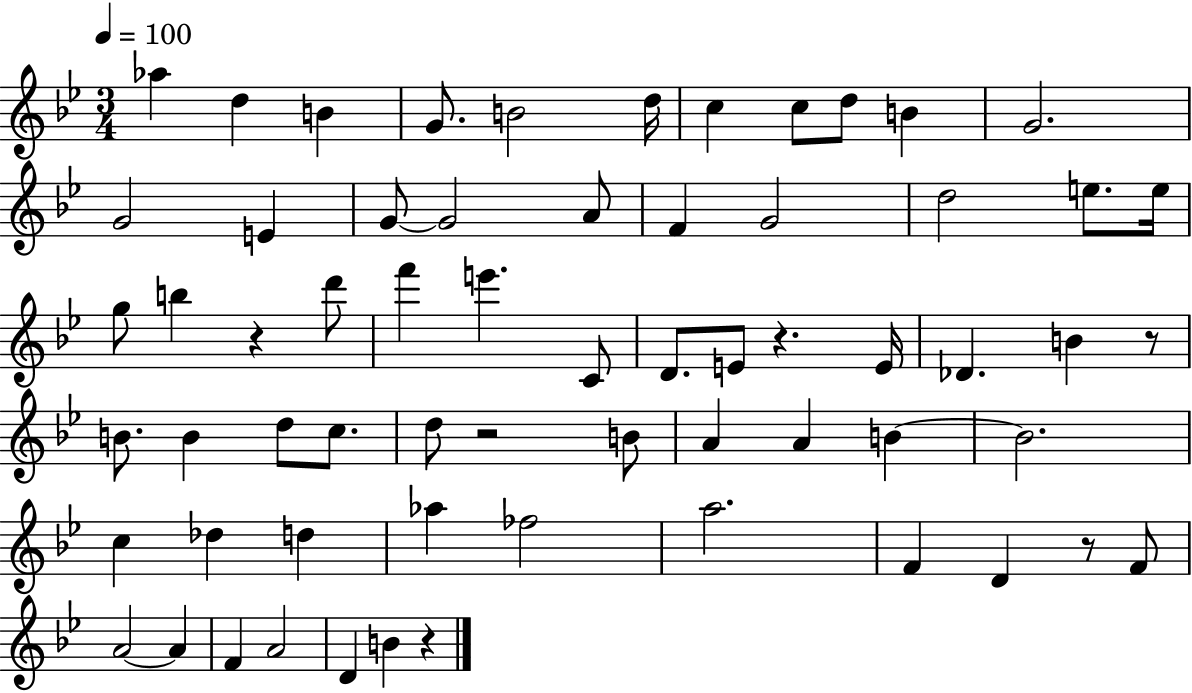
Ab5/q D5/q B4/q G4/e. B4/h D5/s C5/q C5/e D5/e B4/q G4/h. G4/h E4/q G4/e G4/h A4/e F4/q G4/h D5/h E5/e. E5/s G5/e B5/q R/q D6/e F6/q E6/q. C4/e D4/e. E4/e R/q. E4/s Db4/q. B4/q R/e B4/e. B4/q D5/e C5/e. D5/e R/h B4/e A4/q A4/q B4/q B4/h. C5/q Db5/q D5/q Ab5/q Fb5/h A5/h. F4/q D4/q R/e F4/e A4/h A4/q F4/q A4/h D4/q B4/q R/q